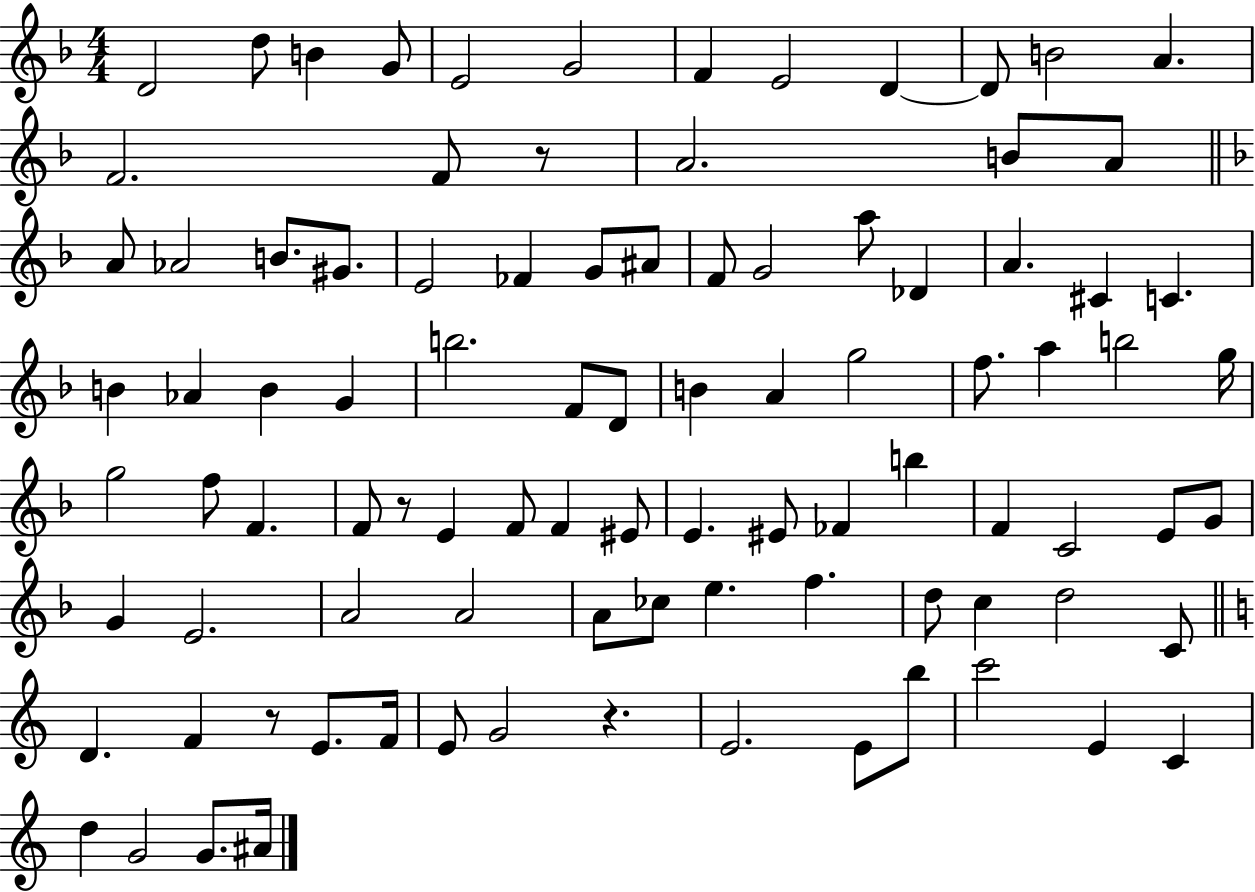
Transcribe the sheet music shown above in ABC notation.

X:1
T:
M:4/4
L:1/8
K:F
D4 d =B2 G | E4 G4 | F2 E4 D2- | D =B4 A3 |
F6 F z | A6 =B A ||
K:F
A _A4 =B3/2 ^G3/2 | E4 _F2 G ^A | F G4 a _D2 | A3 ^C2 =C3 |
=B2 _A2 =B2 G2 | =b6 F D | =B2 A2 g4 | f3/2 a2 =b4 g/2 |
g4 f F3 | F z E2 F F2 ^E | E3 ^E _F2 =b2 | F2 C4 E G |
G2 E6 | A4 A4 | A _c e3 f3 | d c2 d4 C ||
K:C
D3 F2 z E3/2 F/2 | E G4 z3 | E6 E b | c'4 E2 C2 |
d2 G4 G3/2 ^A/2 |]